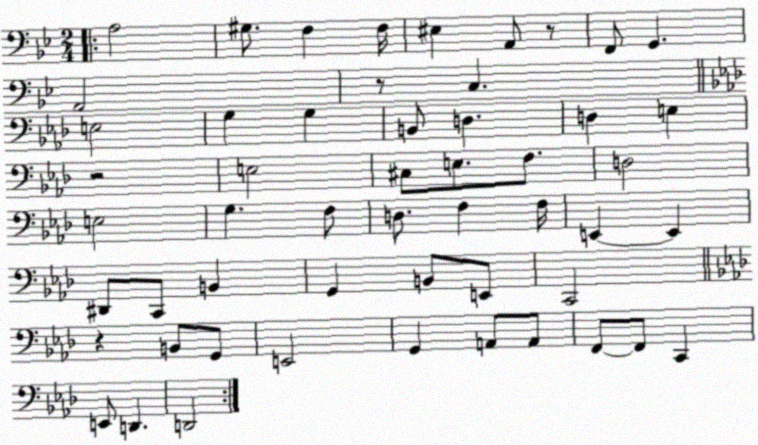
X:1
T:
M:2/4
L:1/8
K:Bb clef=bass
|: A,4 | ^G,3/2 F,2 F,/2 | ^E,2 A,, z | F,, G,,3 |
A,,4 | z C,3 ||
K:Fm clef=bass
=E,4 | G,2 G,2 | =B,, =D,3 | =D,2 =E,2 |
z4 | =E,4 | ^C, =E,3/2 F,3/2 | =D,4 |
=E,4 | G,3 F, | =D,3/2 F,2 F,/2 | =E,,2- =E,,2 |
^D,, C,, =B,,2 | G,,2 =B,, =E,, | C,,4 ||
K:Ab clef=bass
z2 =B,, G,, | =E,,4 | G,,2 =A,, =A,, | F,,- F,, C,,2 |
=E,, =D,,3 | =D,,4 :|